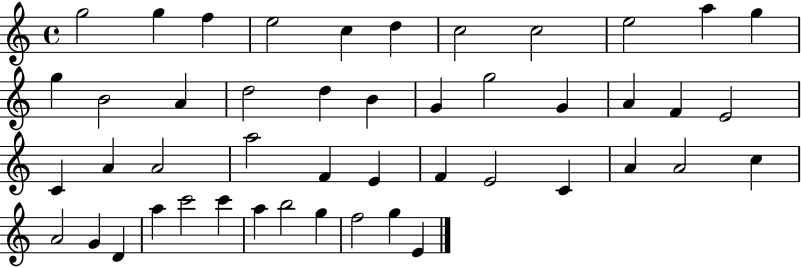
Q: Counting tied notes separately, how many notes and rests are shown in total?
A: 47